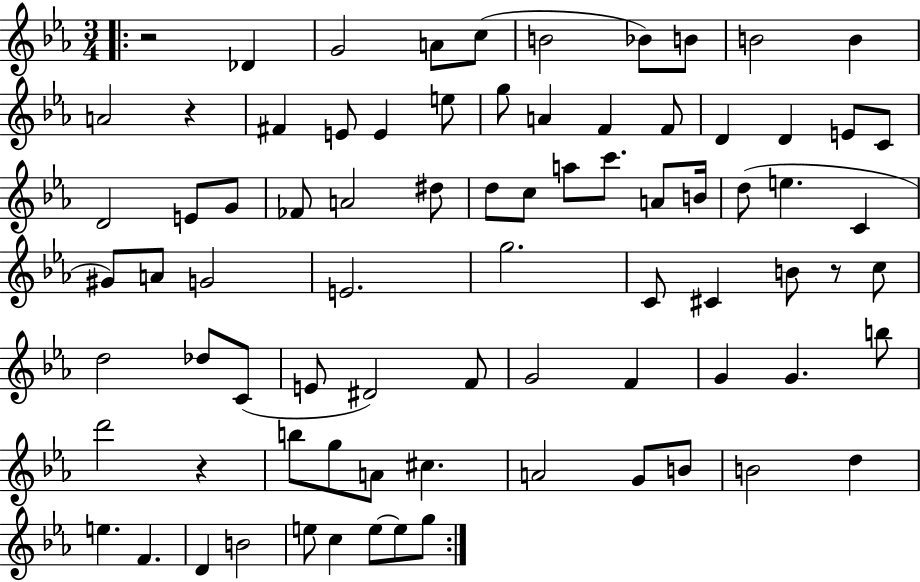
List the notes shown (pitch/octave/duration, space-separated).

R/h Db4/q G4/h A4/e C5/e B4/h Bb4/e B4/e B4/h B4/q A4/h R/q F#4/q E4/e E4/q E5/e G5/e A4/q F4/q F4/e D4/q D4/q E4/e C4/e D4/h E4/e G4/e Fb4/e A4/h D#5/e D5/e C5/e A5/e C6/e. A4/e B4/s D5/e E5/q. C4/q G#4/e A4/e G4/h E4/h. G5/h. C4/e C#4/q B4/e R/e C5/e D5/h Db5/e C4/e E4/e D#4/h F4/e G4/h F4/q G4/q G4/q. B5/e D6/h R/q B5/e G5/e A4/e C#5/q. A4/h G4/e B4/e B4/h D5/q E5/q. F4/q. D4/q B4/h E5/e C5/q E5/e E5/e G5/e